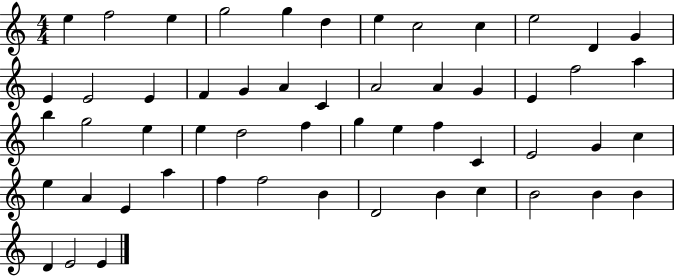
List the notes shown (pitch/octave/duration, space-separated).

E5/q F5/h E5/q G5/h G5/q D5/q E5/q C5/h C5/q E5/h D4/q G4/q E4/q E4/h E4/q F4/q G4/q A4/q C4/q A4/h A4/q G4/q E4/q F5/h A5/q B5/q G5/h E5/q E5/q D5/h F5/q G5/q E5/q F5/q C4/q E4/h G4/q C5/q E5/q A4/q E4/q A5/q F5/q F5/h B4/q D4/h B4/q C5/q B4/h B4/q B4/q D4/q E4/h E4/q